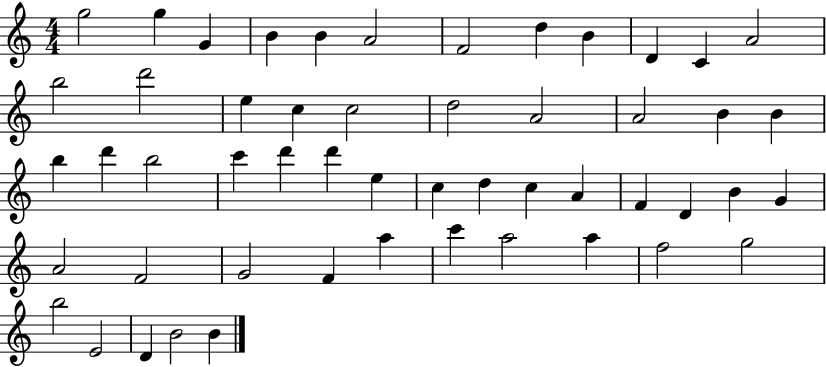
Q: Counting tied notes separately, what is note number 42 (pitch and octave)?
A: A5